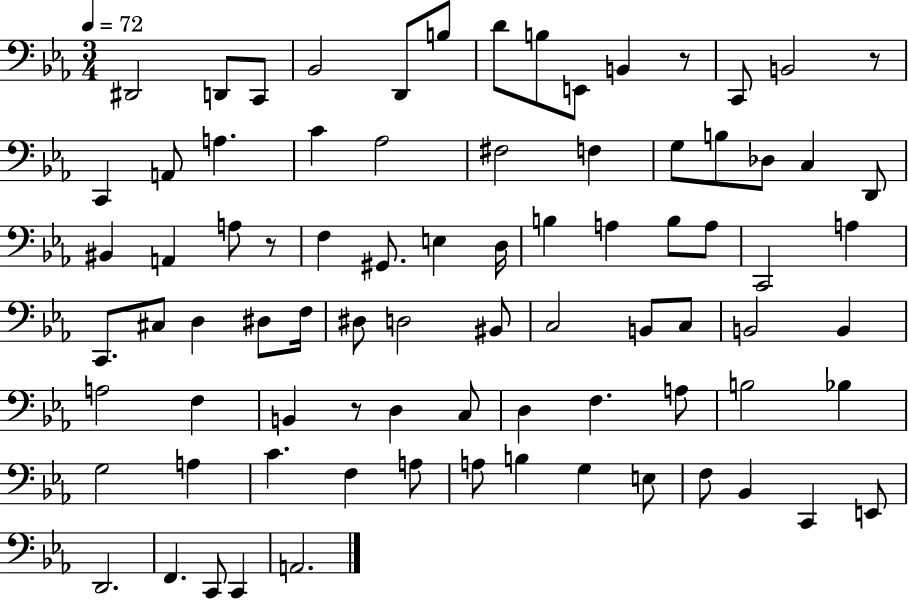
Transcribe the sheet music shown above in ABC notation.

X:1
T:
M:3/4
L:1/8
Q:1/4=72
K:Eb clef=bass
^D,,4 =D,, C,, | B,,4 D,, =B, | D =B, =E,, =B,,2 z | C,, =B,,4 z |
C,,2 =A,, =A,3 | C2 A,4 | ^F,4 =F,2 | G, =B, _D, C,2 =D,, |
^B,,2 =A,,2 =A, z | F,2 ^G,,3/2 =E,2 D,/2 | =B,2 =A,2 =B, =A, | C,,4 =A,2 |
C,,3/2 ^C, D,2 ^D, F,/2 | ^D, =D,4 ^B,, | C,4 =B,, C, | =B,,4 =B,,2 |
=A,4 F,2 | =B,,2 z D,2 C, | D,2 F,3 =A, | =B,4 _B,2 |
G,4 =A,2 | C3 F,2 =A, | =A, =B,2 G,2 =E, | F, B,,2 C,,2 =E,, |
D,,6 | F,,3 C,, C,,2 | =A,,6 |]